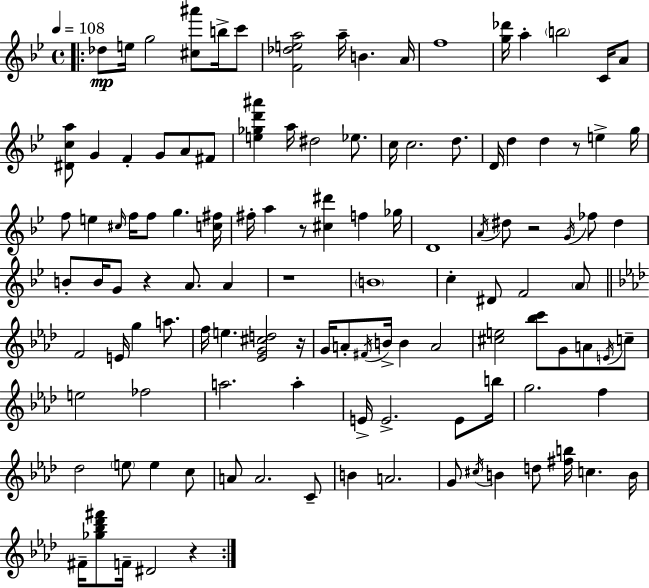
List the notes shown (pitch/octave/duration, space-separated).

Db5/e E5/s G5/h [C#5,A#6]/e B5/s C6/e [F4,Db5,E5,A5]/h A5/s B4/q. A4/s F5/w [G5,Db6]/s A5/q B5/h C4/s A4/e [D#4,C5,A5]/e G4/q F4/q G4/e A4/e F#4/e [E5,Gb5,D6,A#6]/q A5/s D#5/h Eb5/e. C5/s C5/h. D5/e. D4/s D5/q D5/q R/e E5/q G5/s F5/e E5/q {C#5/s} F5/s F5/e G5/q. [C5,F#5]/s F#5/s A5/q R/e [C#5,D#6]/q F5/q Gb5/s D4/w {A4/s} D#5/e R/h {G4/s} Fb5/e D#5/q B4/e B4/s G4/e R/q A4/e. A4/q R/w B4/w C5/q D#4/e F4/h A4/e F4/h E4/s G5/q A5/e. F5/s E5/q. [Eb4,G4,C#5,D5]/h R/s G4/s A4/e {F#4/s} B4/s B4/q A4/h [C#5,E5]/h [Bb5,C6]/e G4/e A4/e {E4/s} C5/e E5/h Fb5/h A5/h. A5/q E4/s E4/h. E4/e B5/s G5/h. F5/q Db5/h E5/e E5/q C5/e A4/e A4/h. C4/e B4/q A4/h. G4/e {C#5/s} B4/q D5/e [F#5,B5]/s C5/q. B4/s F#4/s [Gb5,Bb5,Db6,F#6]/e F4/s D#4/h R/q